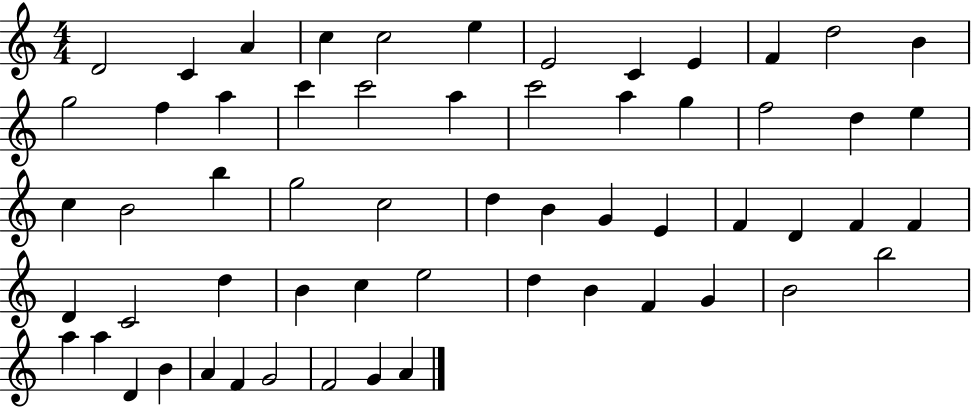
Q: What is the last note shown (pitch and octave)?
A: A4